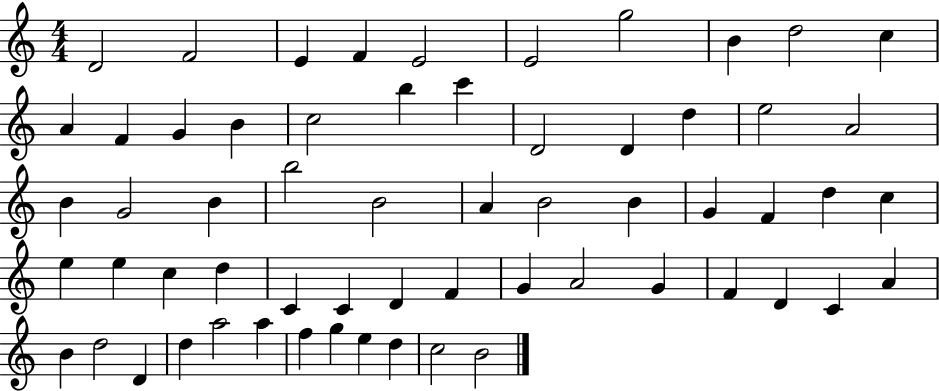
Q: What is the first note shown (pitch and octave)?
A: D4